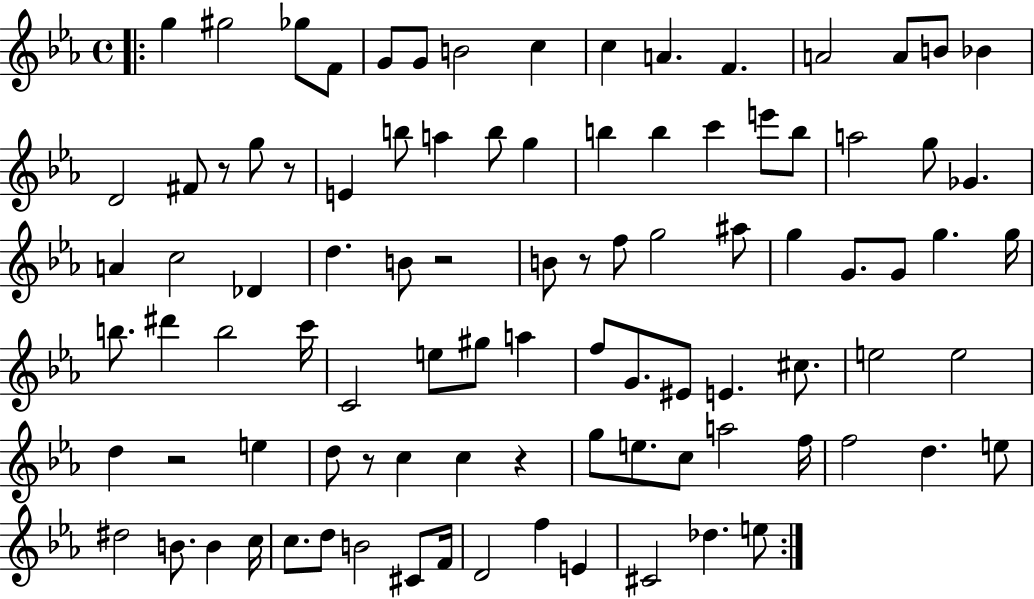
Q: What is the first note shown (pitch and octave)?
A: G5